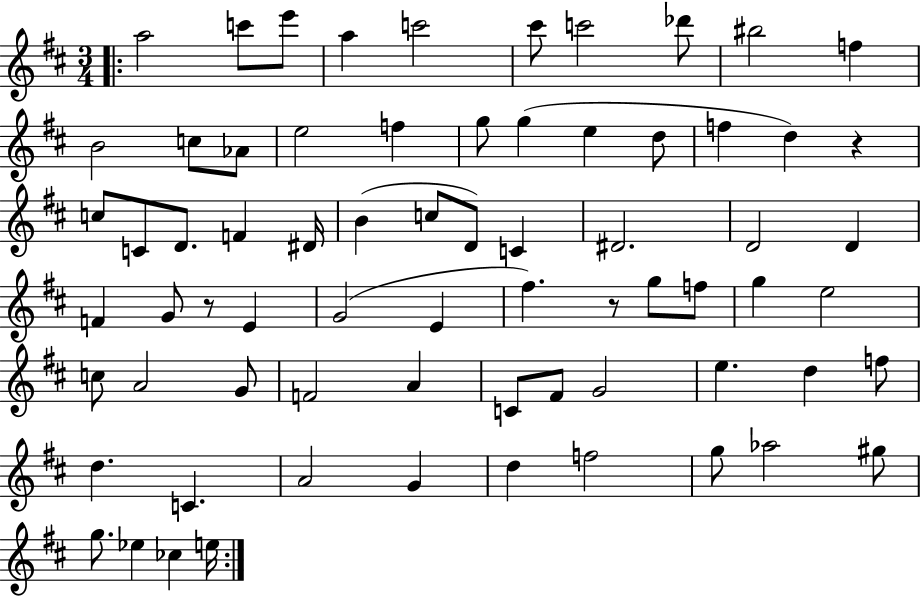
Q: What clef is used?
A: treble